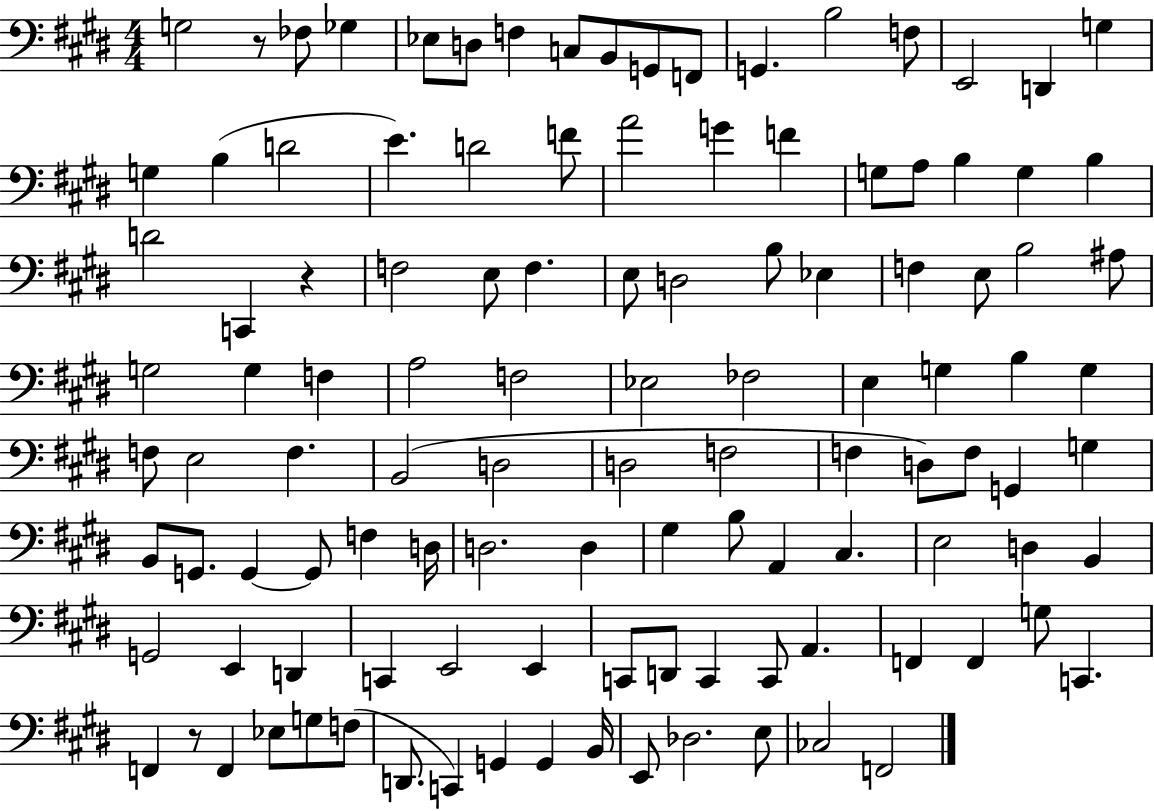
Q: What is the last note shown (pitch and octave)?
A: F2